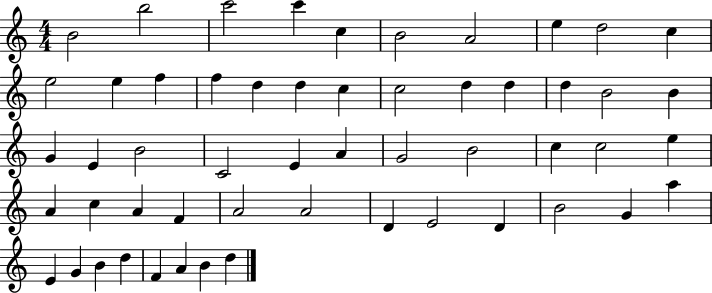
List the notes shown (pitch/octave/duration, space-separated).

B4/h B5/h C6/h C6/q C5/q B4/h A4/h E5/q D5/h C5/q E5/h E5/q F5/q F5/q D5/q D5/q C5/q C5/h D5/q D5/q D5/q B4/h B4/q G4/q E4/q B4/h C4/h E4/q A4/q G4/h B4/h C5/q C5/h E5/q A4/q C5/q A4/q F4/q A4/h A4/h D4/q E4/h D4/q B4/h G4/q A5/q E4/q G4/q B4/q D5/q F4/q A4/q B4/q D5/q